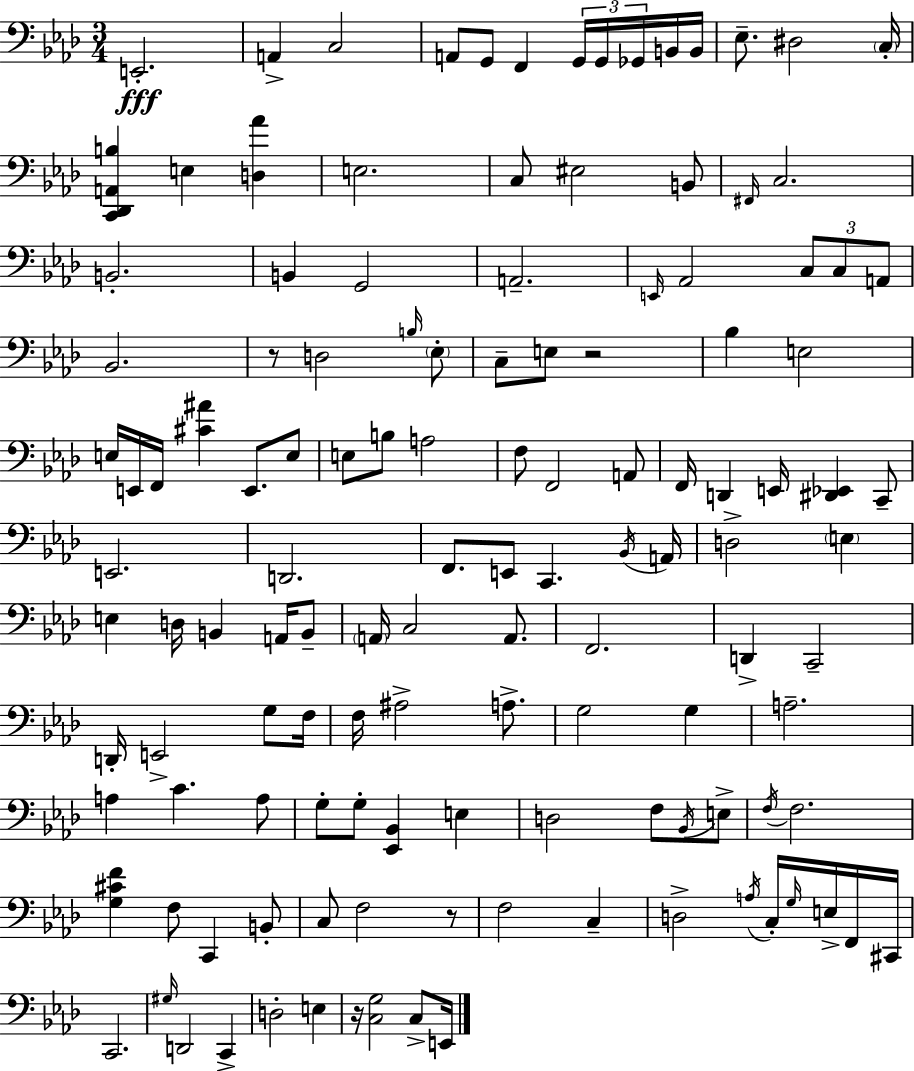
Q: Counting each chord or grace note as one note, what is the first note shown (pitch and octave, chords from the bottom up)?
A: E2